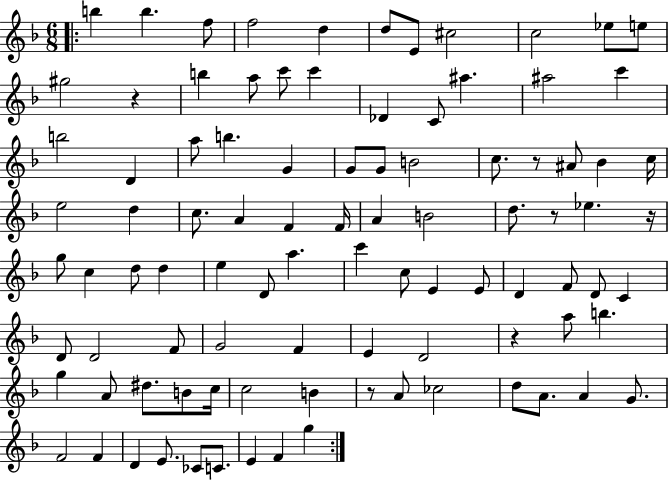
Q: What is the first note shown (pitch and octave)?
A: B5